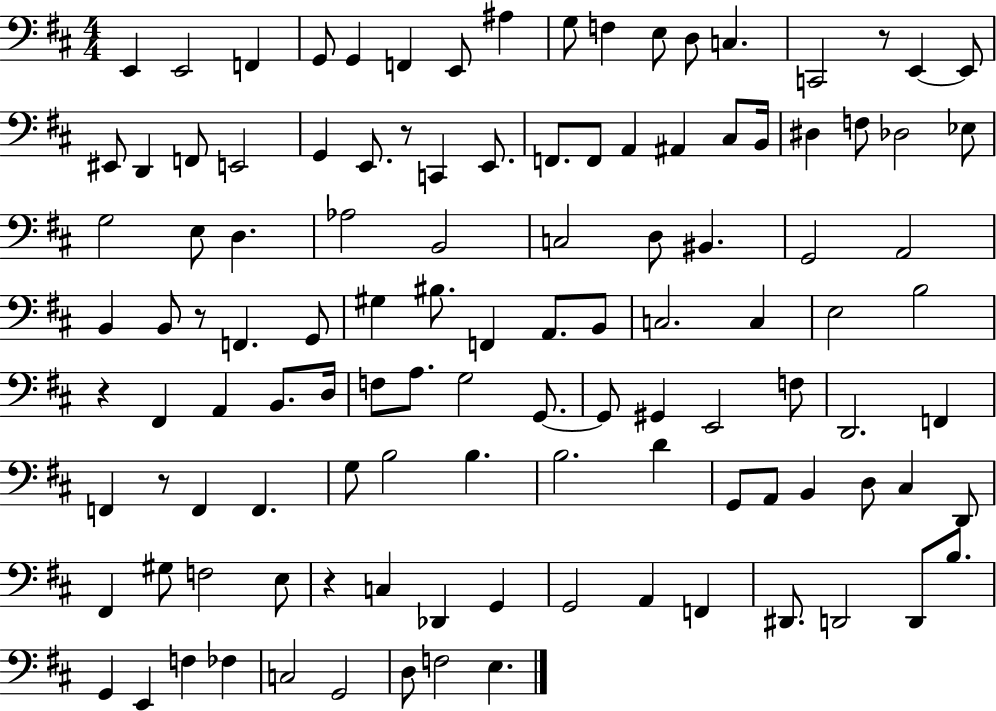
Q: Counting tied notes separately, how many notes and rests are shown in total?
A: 114